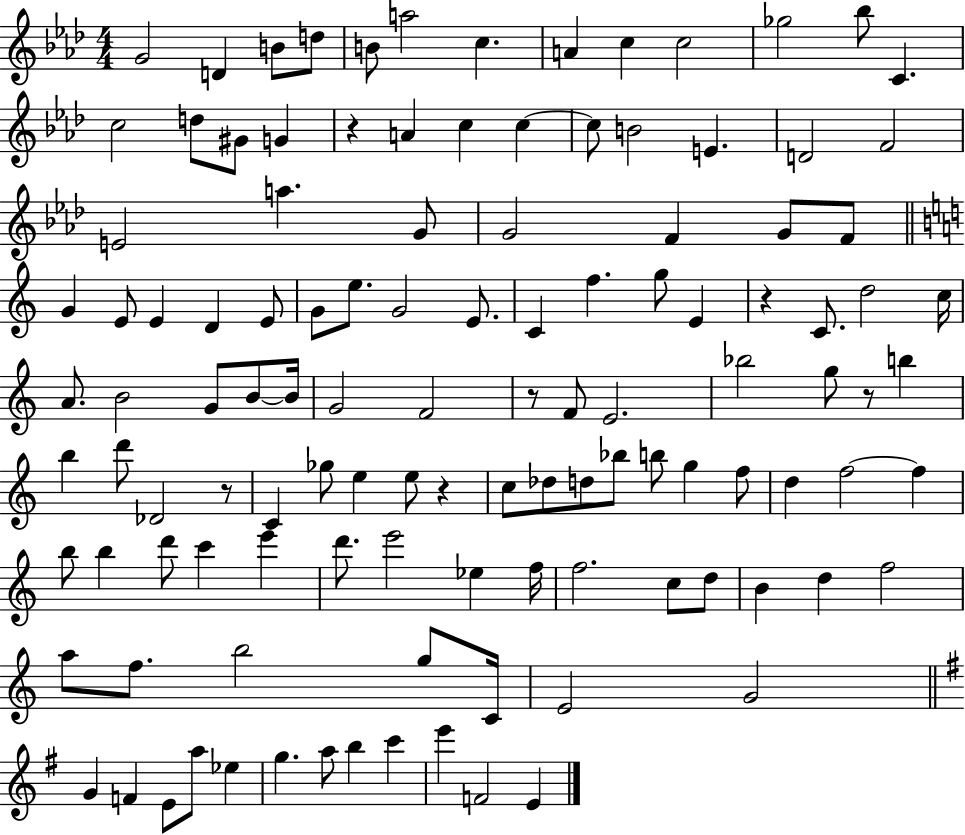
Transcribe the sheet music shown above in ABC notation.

X:1
T:
M:4/4
L:1/8
K:Ab
G4 =D2 =B =d | =B =a4 c3 | =A2 c2 c4 | _g4 b C3 |
c4 =d ^G =G2 | z2 =A2 c2 c2- | c =B4 =E3 | =D4 F4 |
=E4 =a3 G | G4 F2 G F ||
K:C
G2 E E2 D2 E | G e3/2 G4 E3/2 | C2 f3 g E2 | z2 C3/2 d4 c/2 |
A3/2 B4 G B- B/2 | G4 F4 | z F E6 | _b4 g z =b2 |
b2 d' _D4 z | C2 _g e2 e z2 | c _d =d _b =b g2 f | d2 f4- f2 |
b b2 d' c'2 e'2 | d'3/2 e'4 _e2 f/2 | f6 c d | B2 d2 f4 |
a f3/2 b4 g C/2 | E4 G4 ||
K:G
G2 =F2 E a _e2 | g3 a b2 c'2 | e'2 =F4 E2 |]